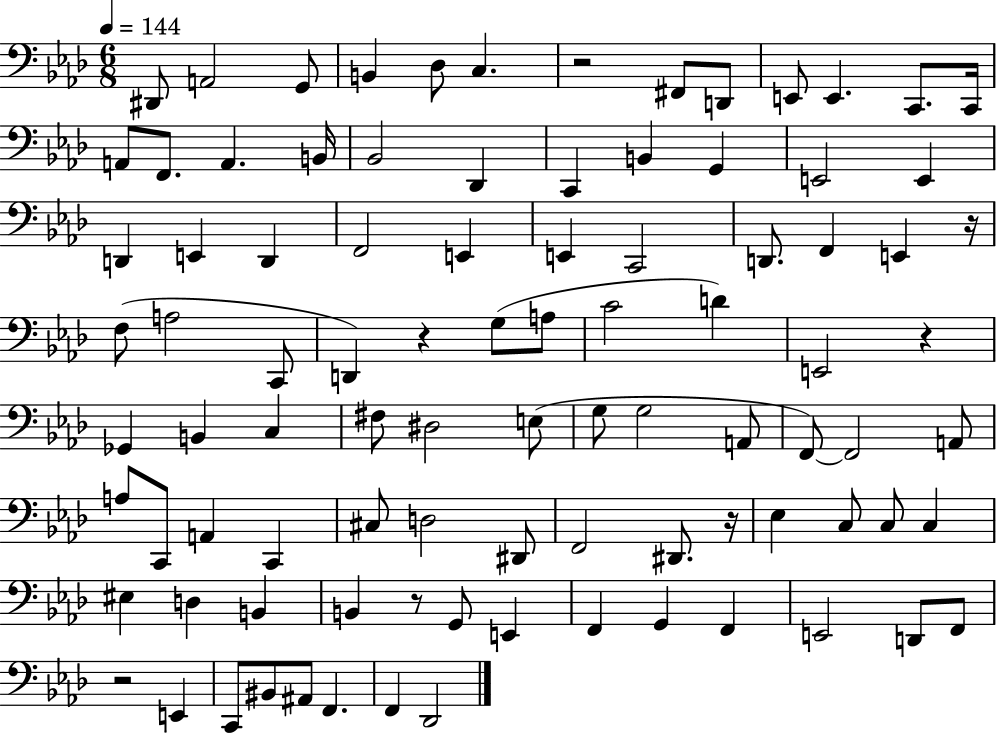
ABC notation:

X:1
T:
M:6/8
L:1/8
Q:1/4=144
K:Ab clef=bass
^D,, =A,,4 G,, | =B,,2 D, C,3 | z4 ^F,, =D,, | =E,, =E,,3 C,,3/2 C,,/2 |
=A,, F,,3/2 =A,,3 =B,,/2 | B,,4 D,,2 | C,,2 =B,,2 G,,2 | =E,,4 =E,,2 |
=D,,2 =E,,2 =D,,2 | F,,4 =E,,2 | =E,,2 C,,4 | =D,,3/2 F,,2 =E,,2 z/2 |
(F, =A,4 C,, | =D,,2) z2 (G, =A, | C4 =D2) | =E,,4 z2 |
_G,,2 =B,,2 C,2 | ^F, ^D,4 (=E, | G, G,4 =A,, | F,,-) F,,4 =A,, |
=A, C,, =A,,2 C,,2 | ^C, =D,4 ^D,, | F,,4 ^D,,3/2 z/2 | E,2 C, C, C,2 |
^E,2 =D,2 =B,,2 | =B,,2 z G,, =E,,2 | F,,2 G,,2 F,,2 | =E,,4 =D,, F,, |
z4 =E,,2 | C,, ^B,, ^A,, F,,3 | F,,2 D,,4 |]